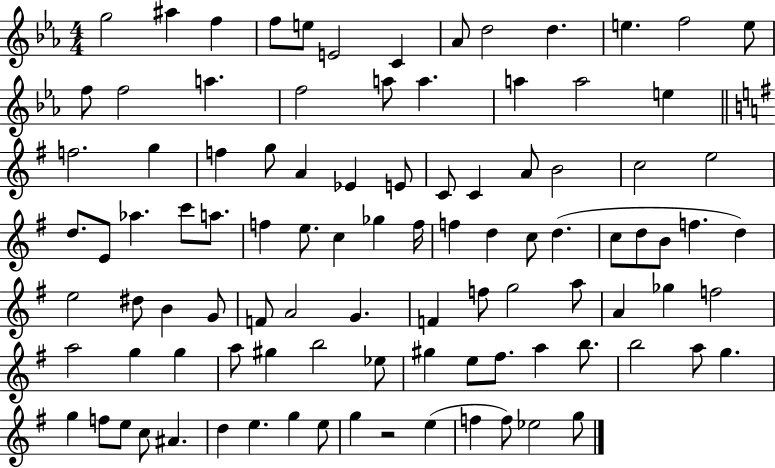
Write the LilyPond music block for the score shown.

{
  \clef treble
  \numericTimeSignature
  \time 4/4
  \key ees \major
  g''2 ais''4 f''4 | f''8 e''8 e'2 c'4 | aes'8 d''2 d''4. | e''4. f''2 e''8 | \break f''8 f''2 a''4. | f''2 a''8 a''4. | a''4 a''2 e''4 | \bar "||" \break \key e \minor f''2. g''4 | f''4 g''8 a'4 ees'4 e'8 | c'8 c'4 a'8 b'2 | c''2 e''2 | \break d''8. e'8 aes''4. c'''8 a''8. | f''4 e''8. c''4 ges''4 f''16 | f''4 d''4 c''8 d''4.( | c''8 d''8 b'8 f''4. d''4) | \break e''2 dis''8 b'4 g'8 | f'8 a'2 g'4. | f'4 f''8 g''2 a''8 | a'4 ges''4 f''2 | \break a''2 g''4 g''4 | a''8 gis''4 b''2 ees''8 | gis''4 e''8 fis''8. a''4 b''8. | b''2 a''8 g''4. | \break g''4 f''8 e''8 c''8 ais'4. | d''4 e''4. g''4 e''8 | g''4 r2 e''4( | f''4 f''8) ees''2 g''8 | \break \bar "|."
}